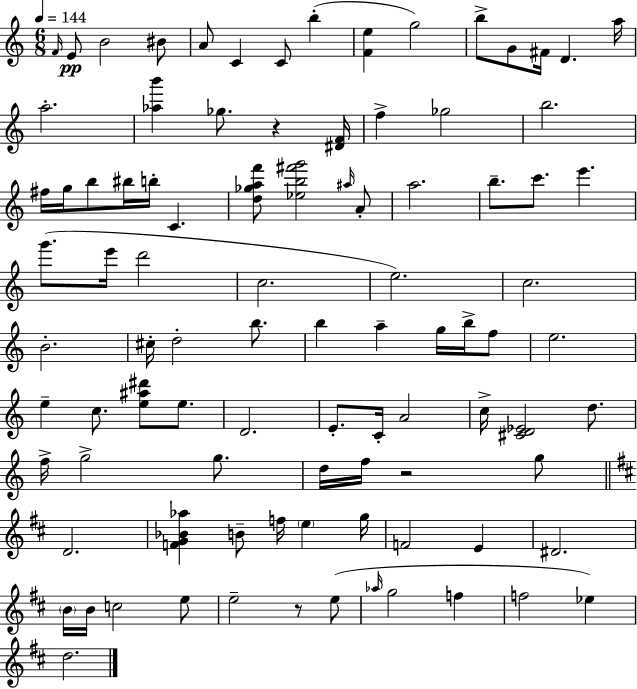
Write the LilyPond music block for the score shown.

{
  \clef treble
  \numericTimeSignature
  \time 6/8
  \key c \major
  \tempo 4 = 144
  \grace { f'16 }\pp e'8 b'2 bis'8 | a'8 c'4 c'8 b''4-.( | <f' e''>4 g''2) | b''8-> g'8 fis'16 d'4. a''16 | \break a''2.-. | <aes'' b'''>4 ges''8. r4 <dis' f'>16 | f''4-> ges''2 | b''2. | \break fis''16 g''16 b''8 bis''16 b''16-. c'4. | <d'' ges'' a'' f'''>8 <ees'' b'' fis''' g'''>2 \grace { ais''16 } a'8-. | a''2. | b''8.-- c'''8. e'''4. | \break g'''8.( e'''16 d'''2 | c''2. | e''2.) | c''2. | \break b'2.-. | cis''16-. d''2-. b''8. | b''4 a''4-- g''16 b''16-> f''8 | e''2. | \break e''4-- c''8. <e'' ais'' dis'''>8 e''8. | d'2. | e'8.-. c'16-. a'2 | c''16-> <cis' d' ees'>2 d''8. | \break f''16-> g''2-> g''8. | d''16 f''16 r2 g''8 | \bar "||" \break \key d \major d'2. | <f' g' bes' aes''>4 b'8-- f''16 \parenthesize e''4 g''16 | f'2 e'4 | dis'2. | \break \parenthesize b'16 b'16 c''2 e''8 | e''2-- r8 e''8( | \grace { aes''16 } g''2 f''4 | f''2 ees''4) | \break d''2. | \bar "|."
}